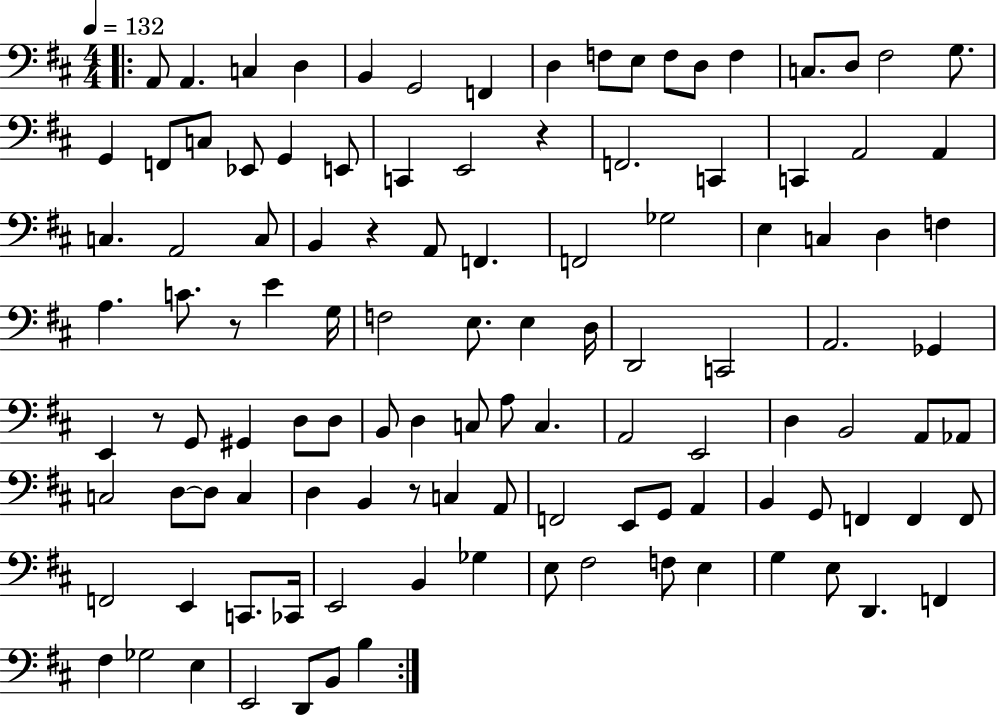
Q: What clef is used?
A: bass